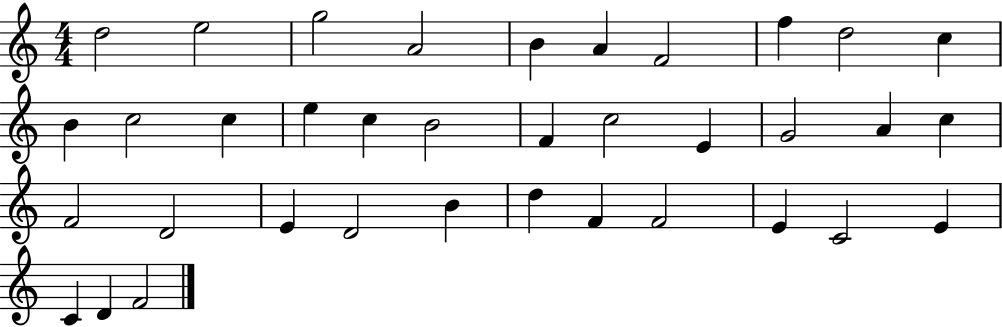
D5/h E5/h G5/h A4/h B4/q A4/q F4/h F5/q D5/h C5/q B4/q C5/h C5/q E5/q C5/q B4/h F4/q C5/h E4/q G4/h A4/q C5/q F4/h D4/h E4/q D4/h B4/q D5/q F4/q F4/h E4/q C4/h E4/q C4/q D4/q F4/h